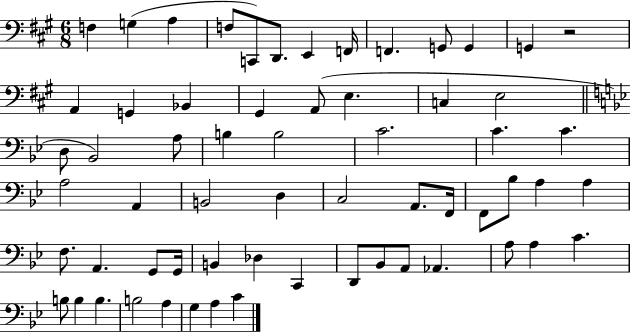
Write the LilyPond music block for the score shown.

{
  \clef bass
  \numericTimeSignature
  \time 6/8
  \key a \major
  f4 g4( a4 | f8 c,8) d,8. e,4 f,16 | f,4. g,8 g,4 | g,4 r2 | \break a,4 g,4 bes,4 | gis,4 a,8( e4. | c4 e2 | \bar "||" \break \key g \minor d8 bes,2) a8 | b4 b2 | c'2. | c'4. c'4. | \break a2 a,4 | b,2 d4 | c2 a,8. f,16 | f,8 bes8 a4 a4 | \break f8. a,4. g,8 g,16 | b,4 des4 c,4 | d,8 bes,8 a,8 aes,4. | a8 a4 c'4. | \break b8 b4 b4. | b2 a4 | g4 a4 c'4 | \bar "|."
}